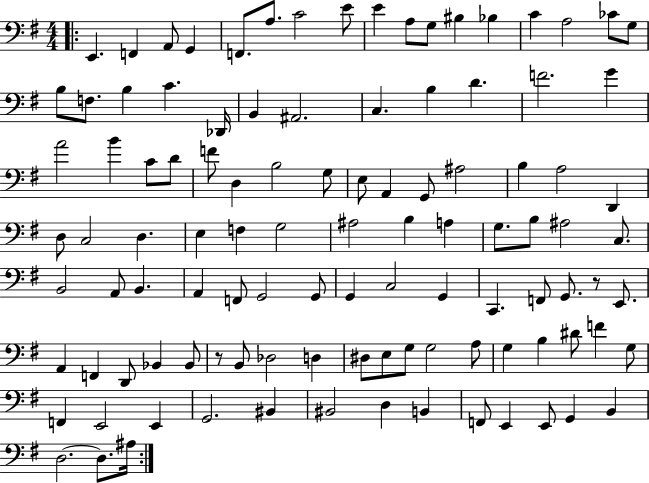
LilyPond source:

{
  \clef bass
  \numericTimeSignature
  \time 4/4
  \key g \major
  \repeat volta 2 { \bar ".|:" e,4. f,4 a,8 g,4 | f,8. a8. c'2 e'8 | e'4 a8 g8 bis4 bes4 | c'4 a2 ces'8 g8 | \break b8 f8. b4 c'4. des,16 | b,4 ais,2. | c4. b4 d'4. | f'2. g'4 | \break a'2 b'4 c'8 d'8 | f'8 d4 b2 g8 | e8 a,4 g,8 ais2 | b4 a2 d,4 | \break d8 c2 d4. | e4 f4 g2 | ais2 b4 a4 | g8. b8 ais2 c8. | \break b,2 a,8 b,4. | a,4 f,8 g,2 g,8 | g,4 c2 g,4 | c,4. f,8 g,8. r8 e,8. | \break a,4 f,4 d,8 bes,4 bes,8 | r8 b,8 des2 d4 | dis8 e8 g8 g2 a8 | g4 b4 dis'8 f'4 g8 | \break f,4 e,2 e,4 | g,2. bis,4 | bis,2 d4 b,4 | f,8 e,4 e,8 g,4 b,4 | \break d2.~ d8. ais16 | }
}